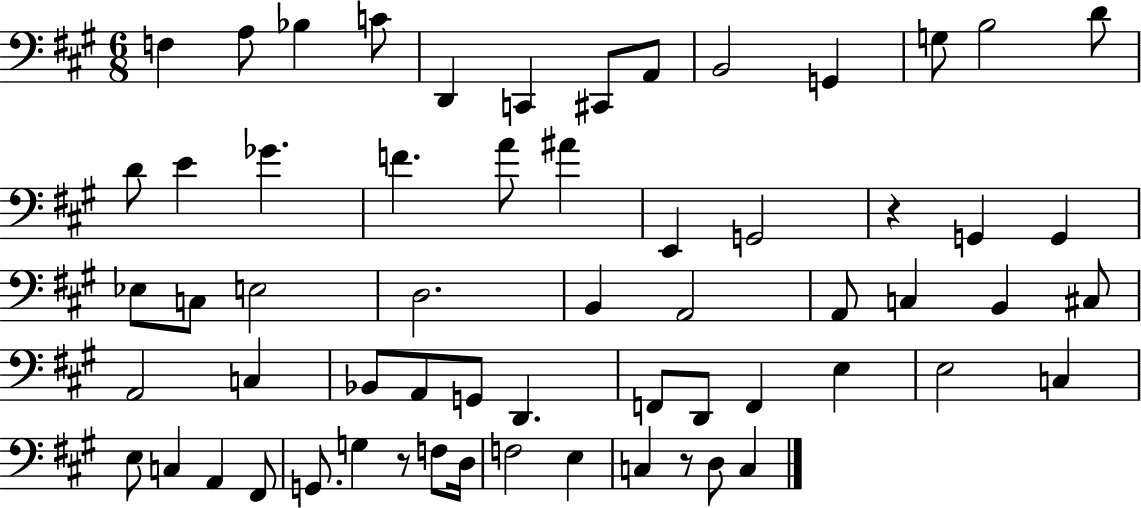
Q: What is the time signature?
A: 6/8